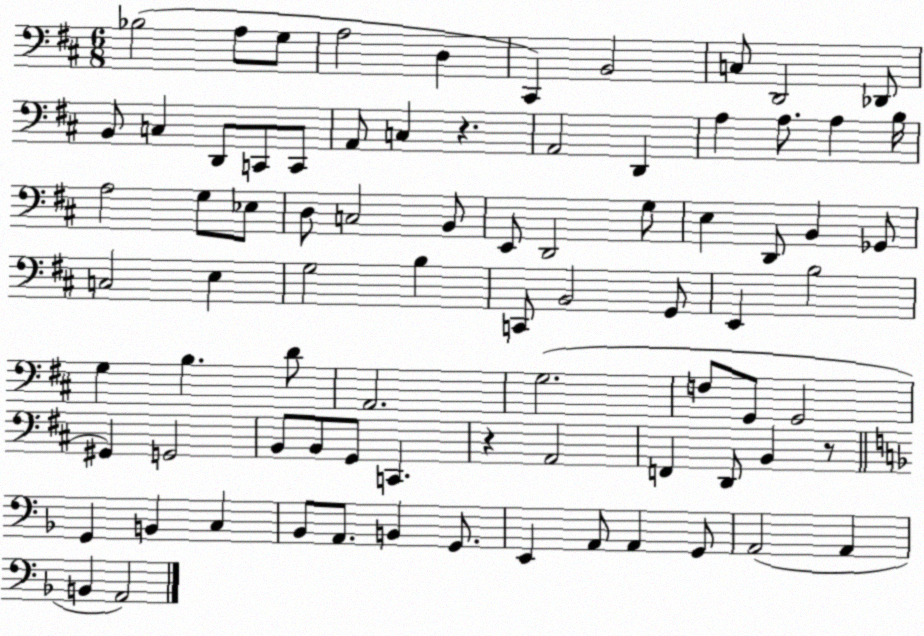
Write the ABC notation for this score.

X:1
T:
M:6/8
L:1/8
K:D clef=bass
(_B,4 A, G, | A,4 D,2 | C,,2) B,,4 | =C, D,,4 _D,, |
B,, =C,2 D,, =C,, =C,, | A,, =C,2 z3 | A,,4 D,,2 | A,2 A,3/2 A,2 B,/2 |
A,4 G, _E, | D, =C,4 B,, | E,, D,,4 G, | E,2 D,, B,,2 _G,, |
=C,4 E,2 | G,4 B,2 | =C,, B,,4 G,, | E,,2 B,4 |
G,2 B,3 D | A,,6 | (G,6 | =F, G,, G,,4 |
^G,,2) =G,,4 | B,, B,, G,, =C,,3 | z2 A,,4 | =F,,2 D,, B,,2 z ||
K:Dm clef=bass
G,,2 =B,,2 C,2 | B,, A,,3/2 =B,,2 G,,3/2 | E,,2 A,, A,,2 G,, | (A,,4 A,,2 |
=B,,2 A,,4) |]